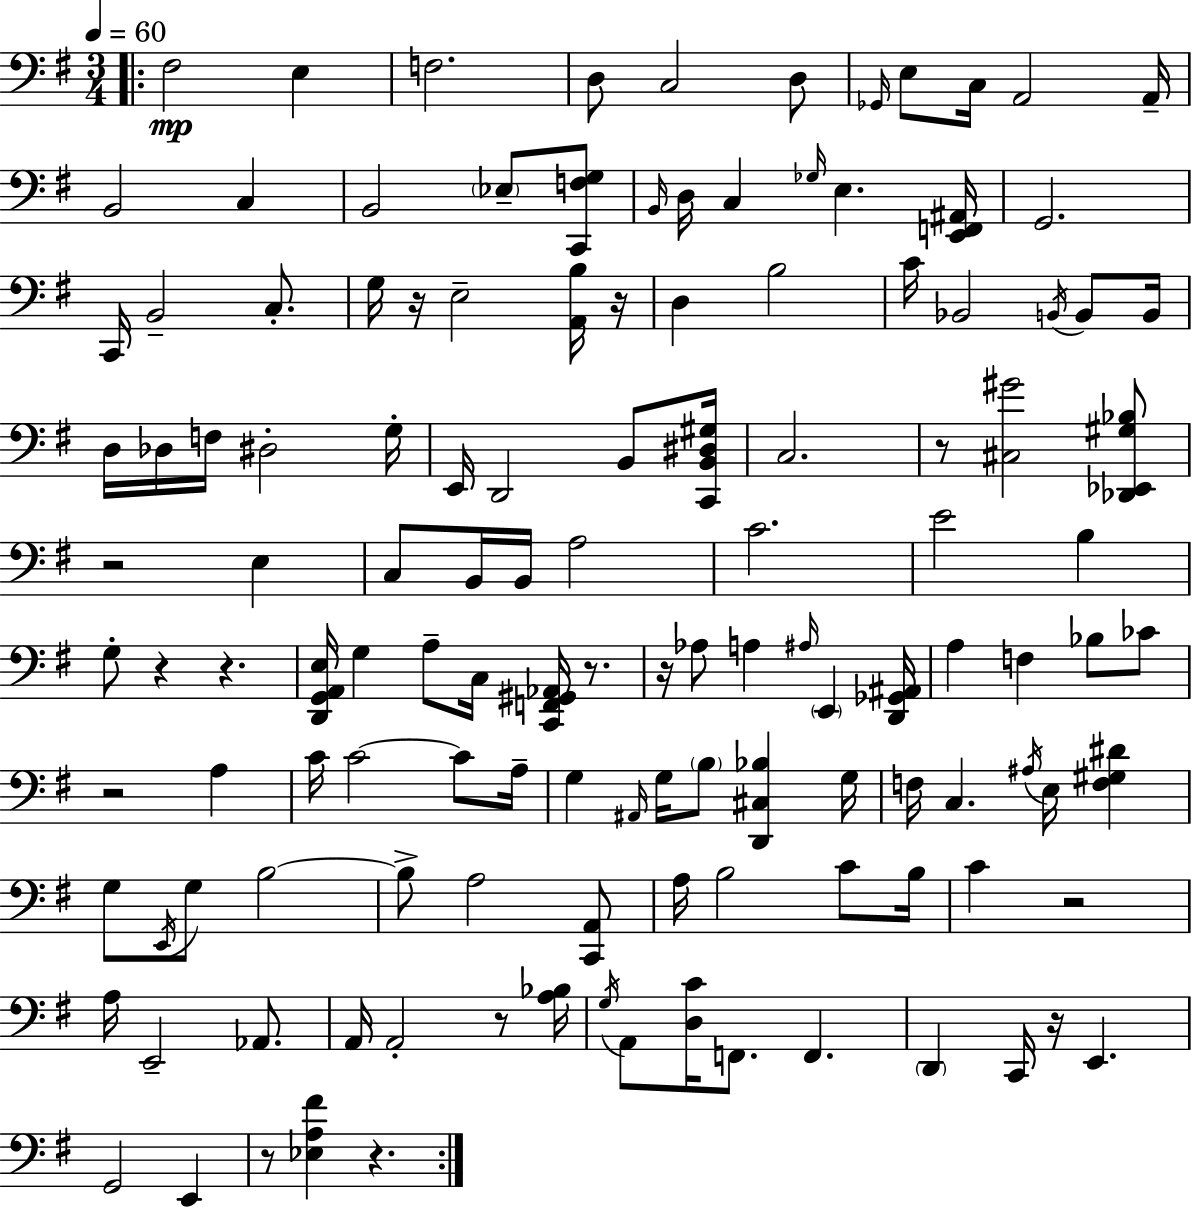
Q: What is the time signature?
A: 3/4